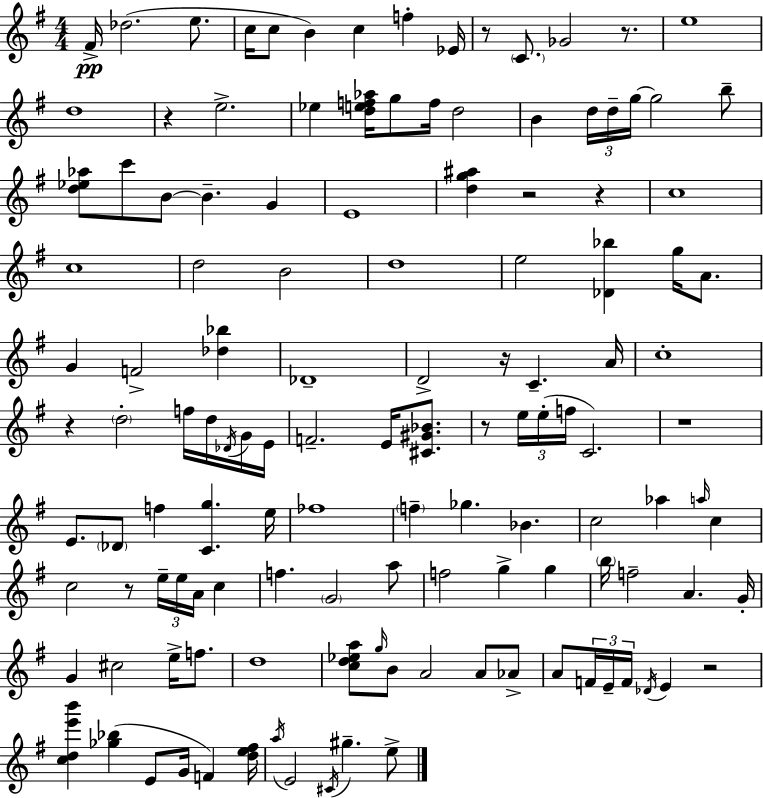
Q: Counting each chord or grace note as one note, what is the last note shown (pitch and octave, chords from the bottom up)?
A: E5